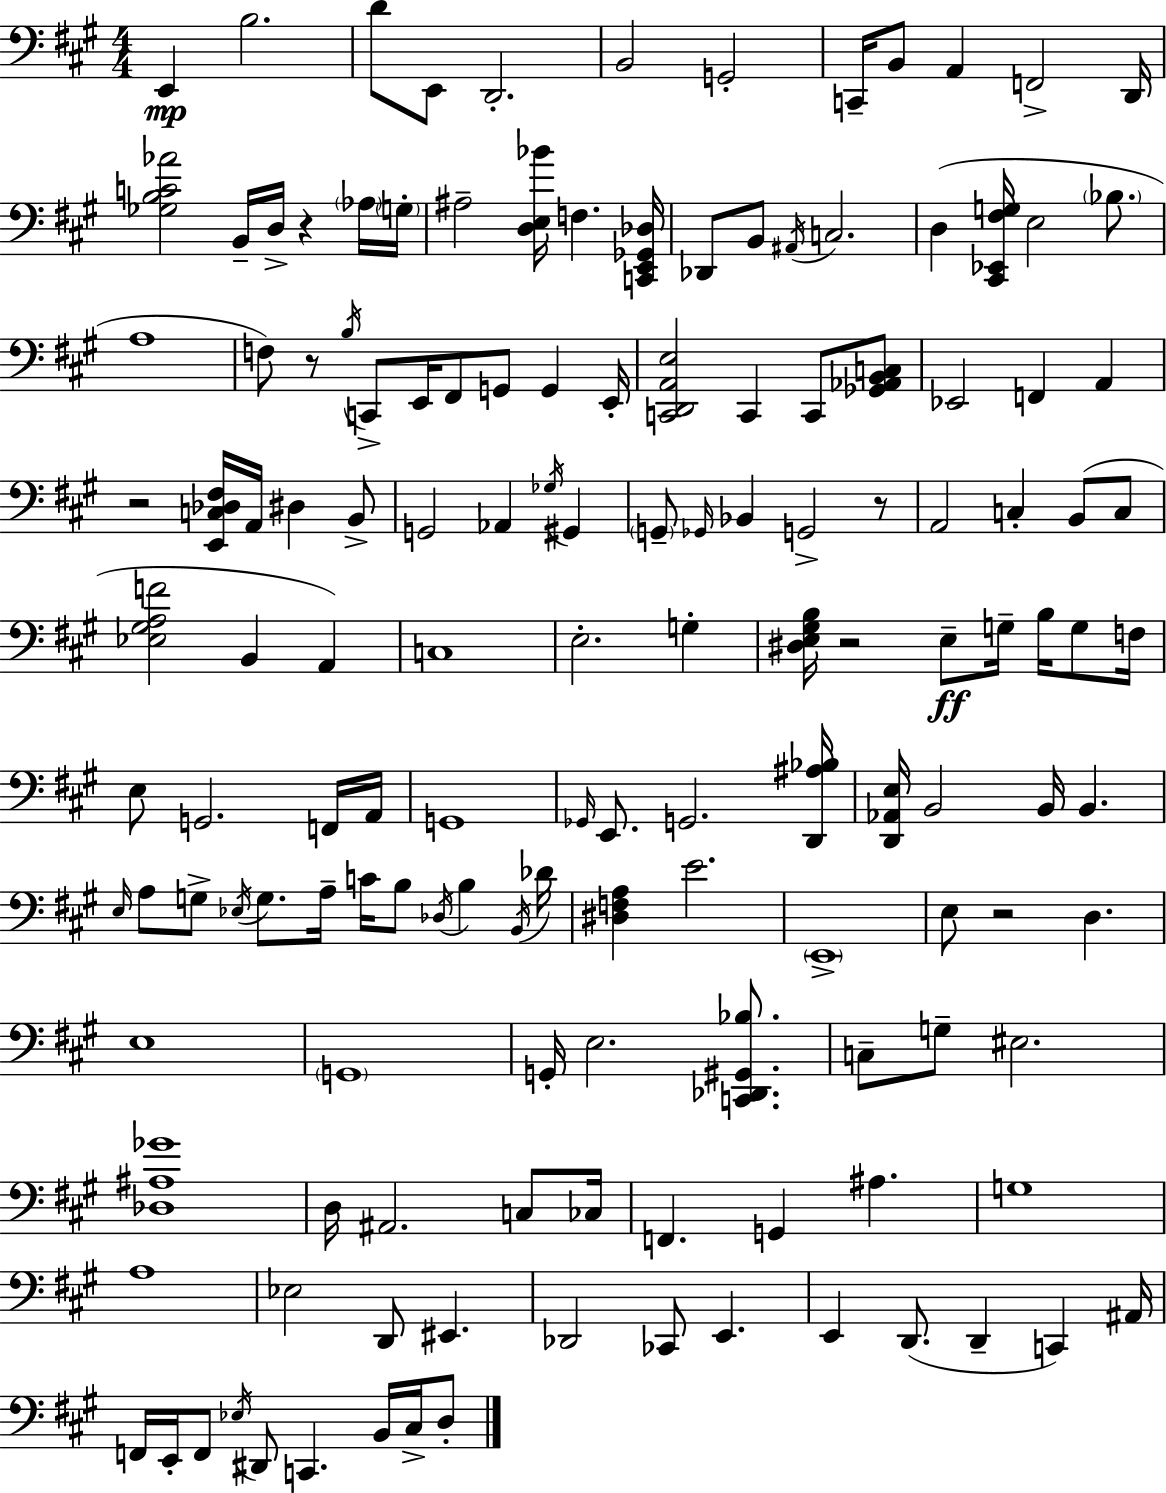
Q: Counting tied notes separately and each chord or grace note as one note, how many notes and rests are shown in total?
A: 147